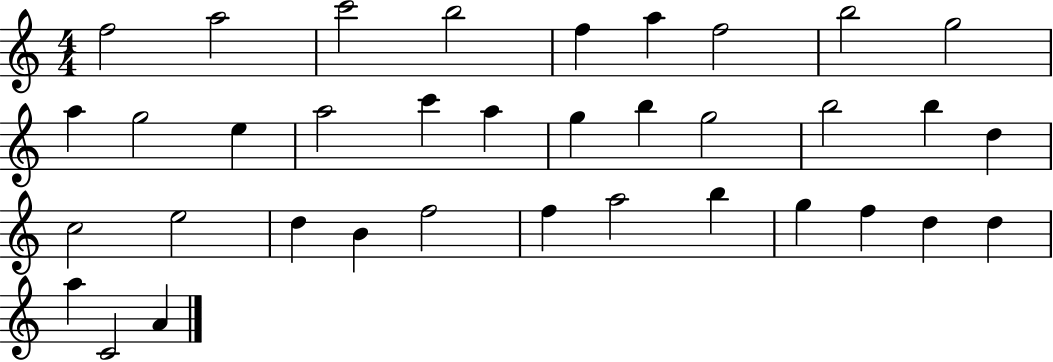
F5/h A5/h C6/h B5/h F5/q A5/q F5/h B5/h G5/h A5/q G5/h E5/q A5/h C6/q A5/q G5/q B5/q G5/h B5/h B5/q D5/q C5/h E5/h D5/q B4/q F5/h F5/q A5/h B5/q G5/q F5/q D5/q D5/q A5/q C4/h A4/q